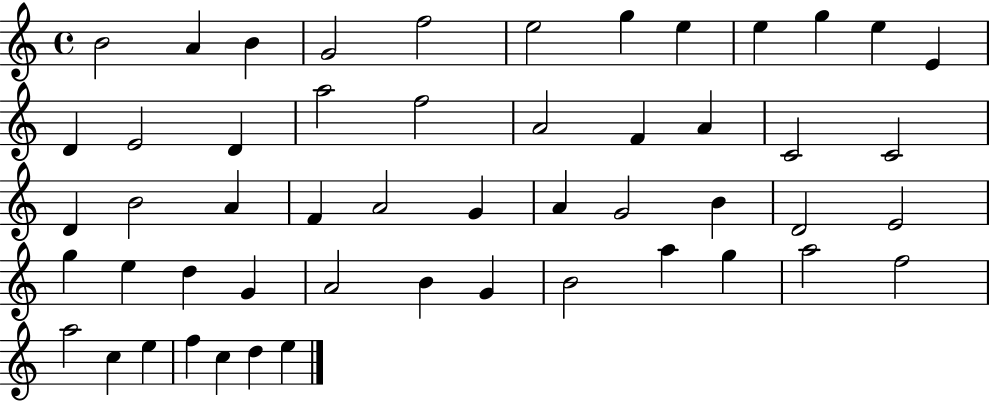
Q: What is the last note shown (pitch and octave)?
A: E5